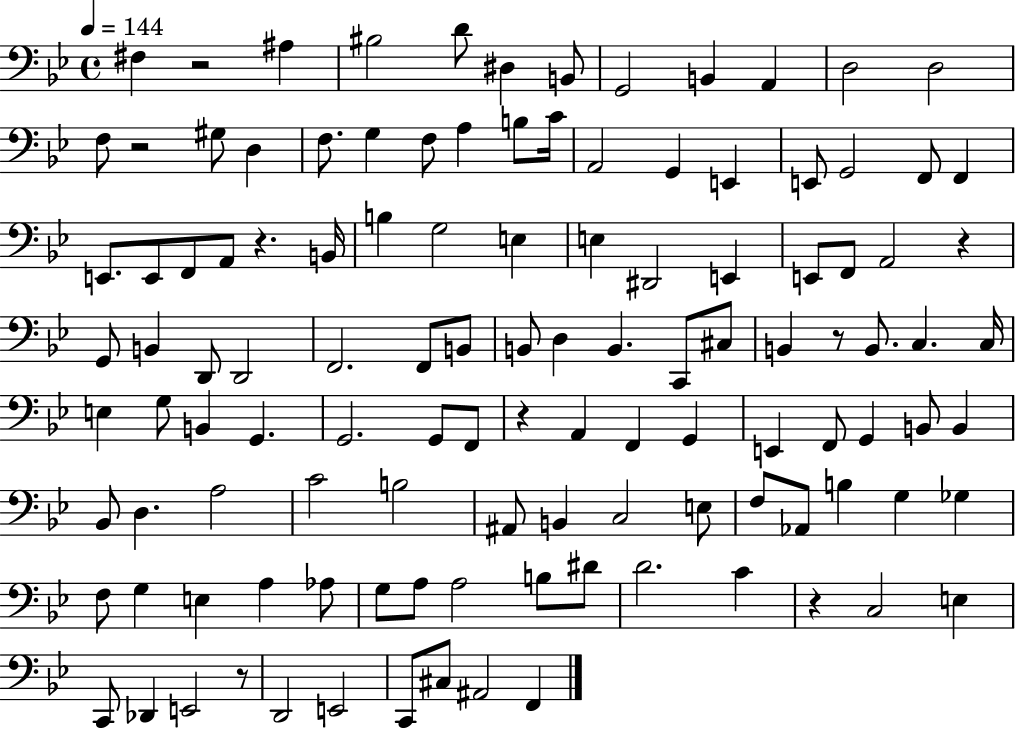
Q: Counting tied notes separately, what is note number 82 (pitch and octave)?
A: F3